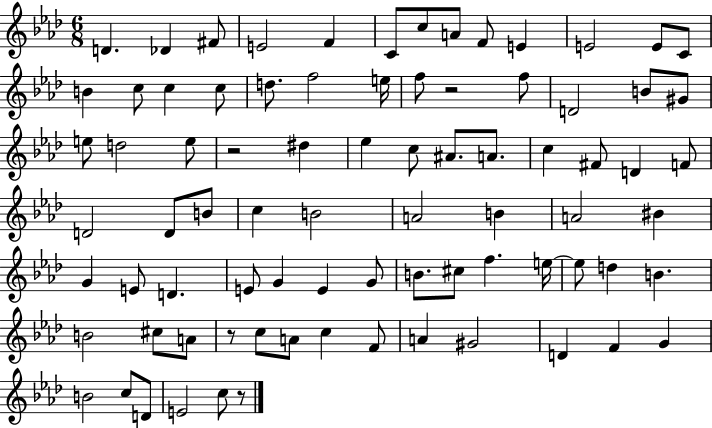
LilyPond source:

{
  \clef treble
  \numericTimeSignature
  \time 6/8
  \key aes \major
  d'4. des'4 fis'8 | e'2 f'4 | c'8 c''8 a'8 f'8 e'4 | e'2 e'8 c'8 | \break b'4 c''8 c''4 c''8 | d''8. f''2 e''16 | f''8 r2 f''8 | d'2 b'8 gis'8 | \break e''8 d''2 e''8 | r2 dis''4 | ees''4 c''8 ais'8. a'8. | c''4 fis'8 d'4 f'8 | \break d'2 d'8 b'8 | c''4 b'2 | a'2 b'4 | a'2 bis'4 | \break g'4 e'8 d'4. | e'8 g'4 e'4 g'8 | b'8. cis''8 f''4. e''16~ | e''8 d''4 b'4. | \break b'2 cis''8 a'8 | r8 c''8 a'8 c''4 f'8 | a'4 gis'2 | d'4 f'4 g'4 | \break b'2 c''8 d'8 | e'2 c''8 r8 | \bar "|."
}